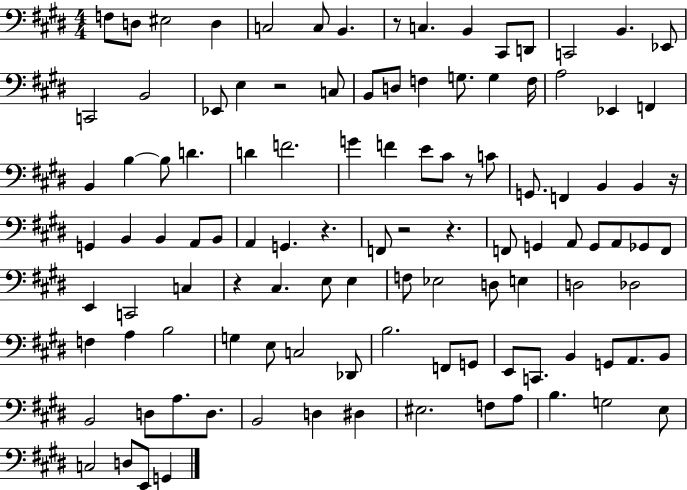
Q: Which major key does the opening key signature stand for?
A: E major